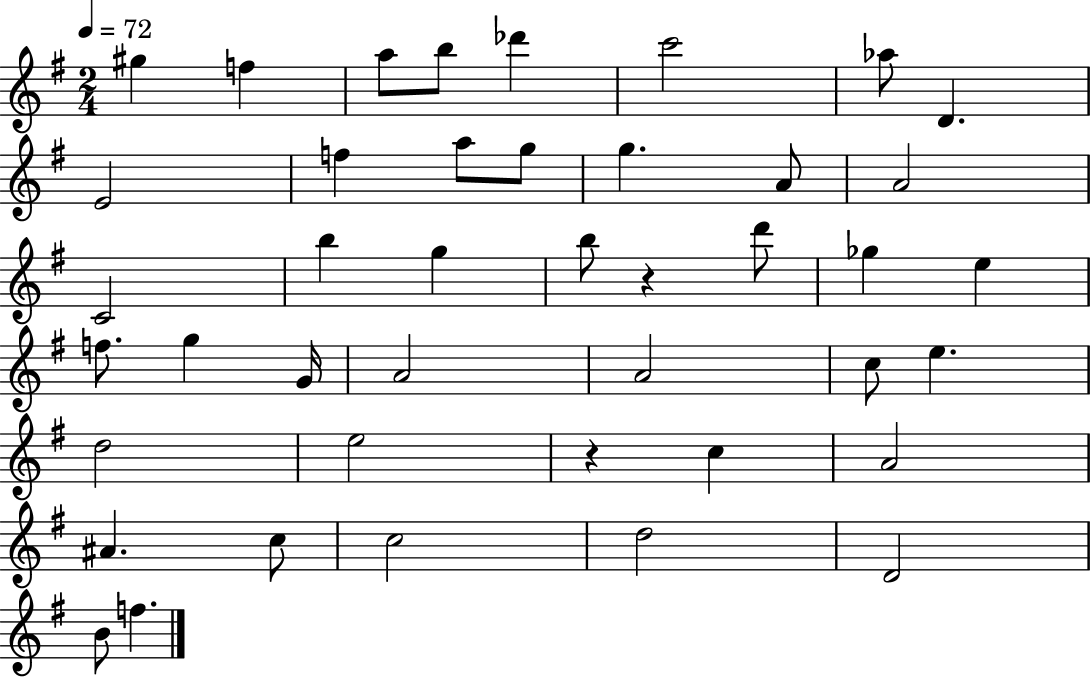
X:1
T:
M:2/4
L:1/8
Q:1/4=72
K:G
^g2 =f2 | a b _d'2 | c'4 | _a D3 |
E4 | =f2 a g | g3 A | A4 |
C4 | b2 g2 | b z2 d' | _g2 e2 |
=f3/2 g2 G/2 | A4 | A4 | c e3 |
d4 | e4 | z2 c2 | A4 |
^A3 c | c4 | d4 | D4 |
B =f3 |]